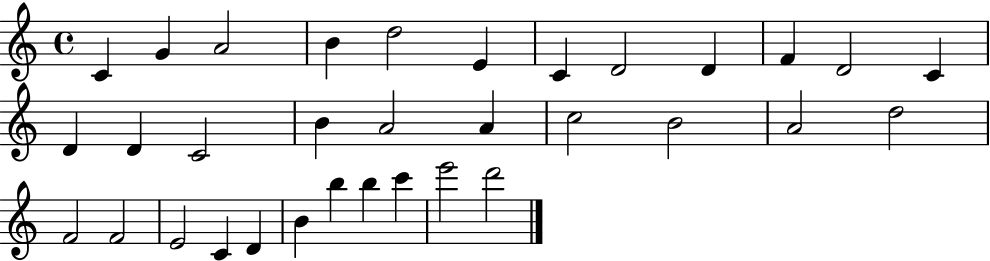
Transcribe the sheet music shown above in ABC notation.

X:1
T:
M:C
L:1/8
K:C
C2 G2 A4 | B2 d4 E2 | C2 D4 D2 | F2 D4 C2 |
D2 D2 C4 | B2 A4 A2 | c4 B4 | A4 d4 |
F4 F4 | E4 C2 D2 | B2 b2 b2 c'2 | e'4 d'4 |]